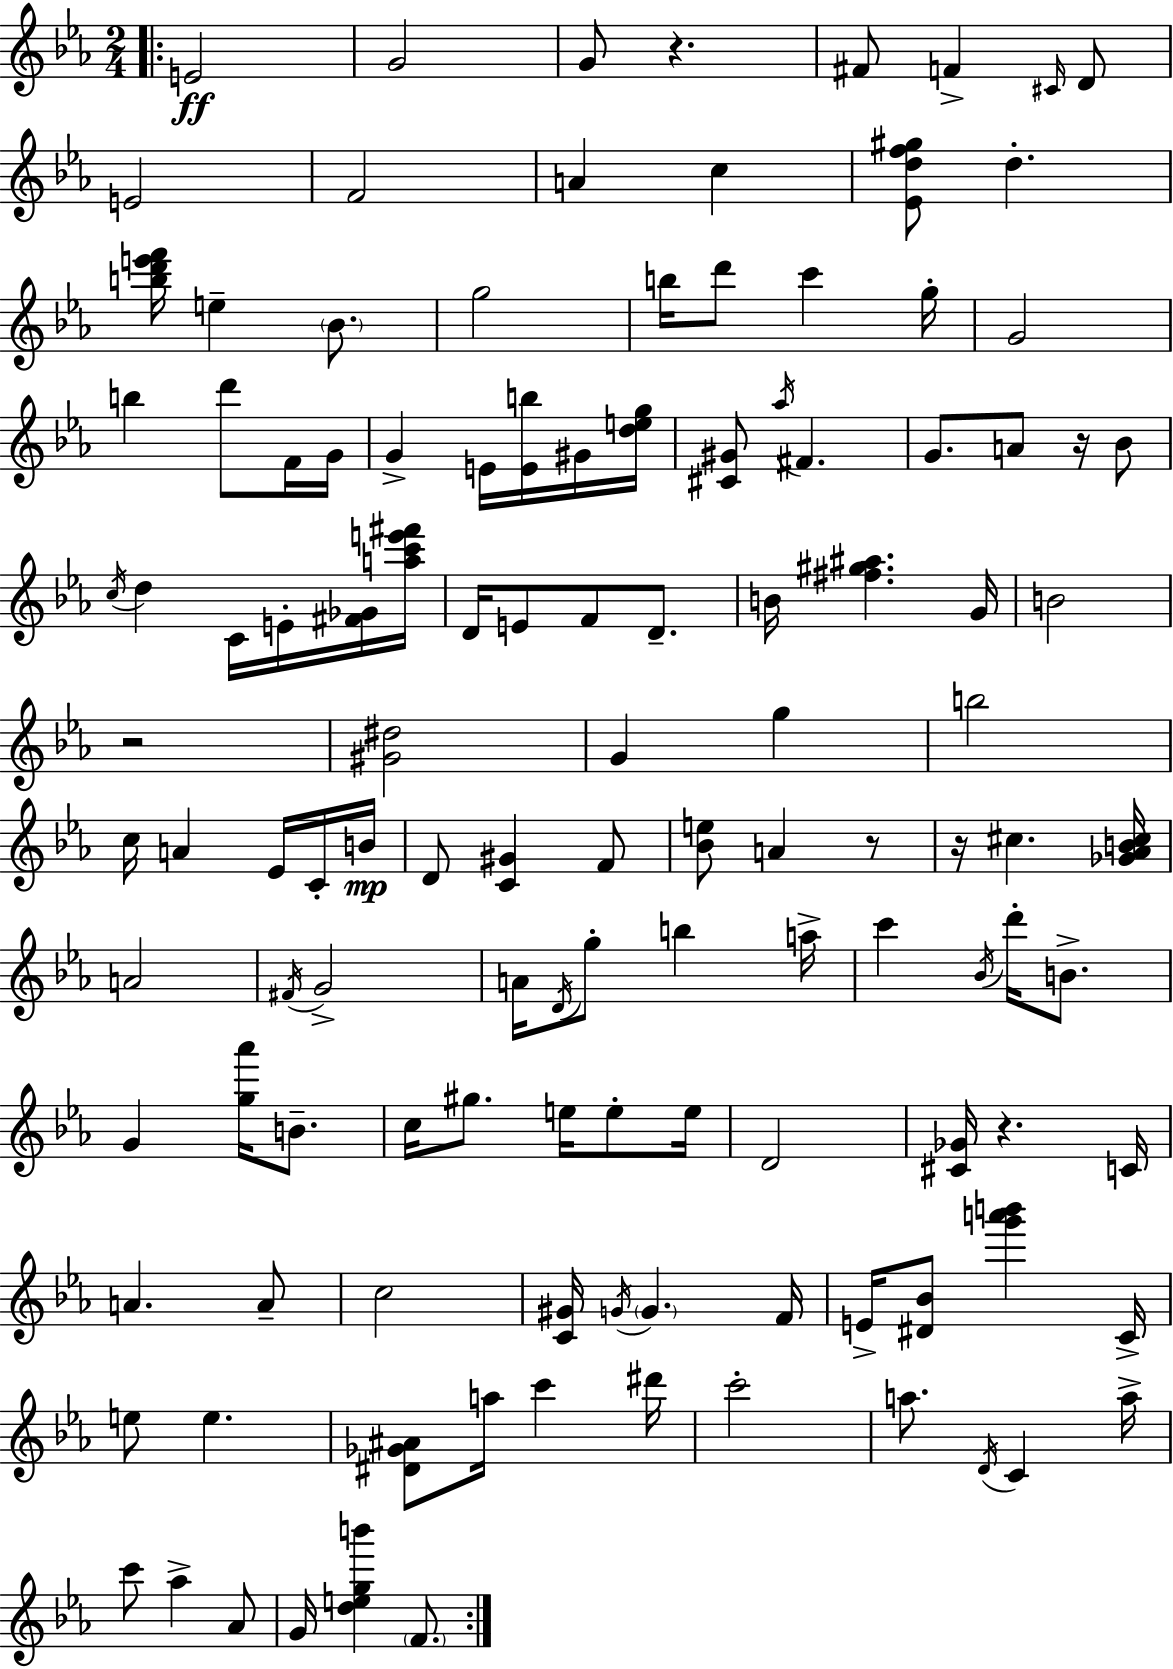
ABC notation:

X:1
T:
M:2/4
L:1/8
K:Cm
|: !ff!=E4 | G4 | G z3 | ^F !accent!=F2 {^C/2} D |
=E4 | F4 | =A2 c2 | [Edf^g] .d3 |
[=bd'=e'f']/2 !tenuto!=e2 _B3/2 | g4 | =b/2 d' c'2 .g/2 | G4 |
=b2 d' F/2 G/2 | !accent!G2 =E/2 [=E=b]/2 ^G/2 [d=e=g]/2 | [^C^G] {/a/2} ^F3 | G3/2 =A z/2 B |
{/c/2} d2 C/2 .=E/2 [^F_G]/2 [=ac'=e'^f']/2 | D/2 =E F !tenuto!D3/2 | =B/2 [^f^g^a]3 =G/2 | =B4 |
z4 | [^G^d]4 | G2 g2 | =b4 |
c/2 =A2 E/2 .C/2 !mp!=B/2 | D [C^G]2 F | [B=e] =A2 z | z/2 ^c3 [_GA=B^c]/2 |
=A4 | {/^F/2} !accent!G4 | =A/2 {/D/2} .g =b2 !accent!=a/2 | c'2 {/B/2} .d'/2 !accent!=B3/2 |
G2 [ga']/2 !tenuto!=B3/2 | c/2 ^g3/2 =e/2 .=e =e/2 | D4 | [^C_G]/2 z3 =C/2 |
=A3 !tenuto!=A | c4 | [C^G]/2 {/=G/2} =G3 F/2 | !accent!=E/2 [^DB] [g'=a'=b']2 !accent!C/2 |
=e =e3 | [^D_G^A] =a/2 c'2 ^d'/2 | .c'4 | =a3/2 {/D/2} C2 !accent!=a/2 |
c' !accent!a2 A | G/2 [d=eg=b']2 F3/2 :|